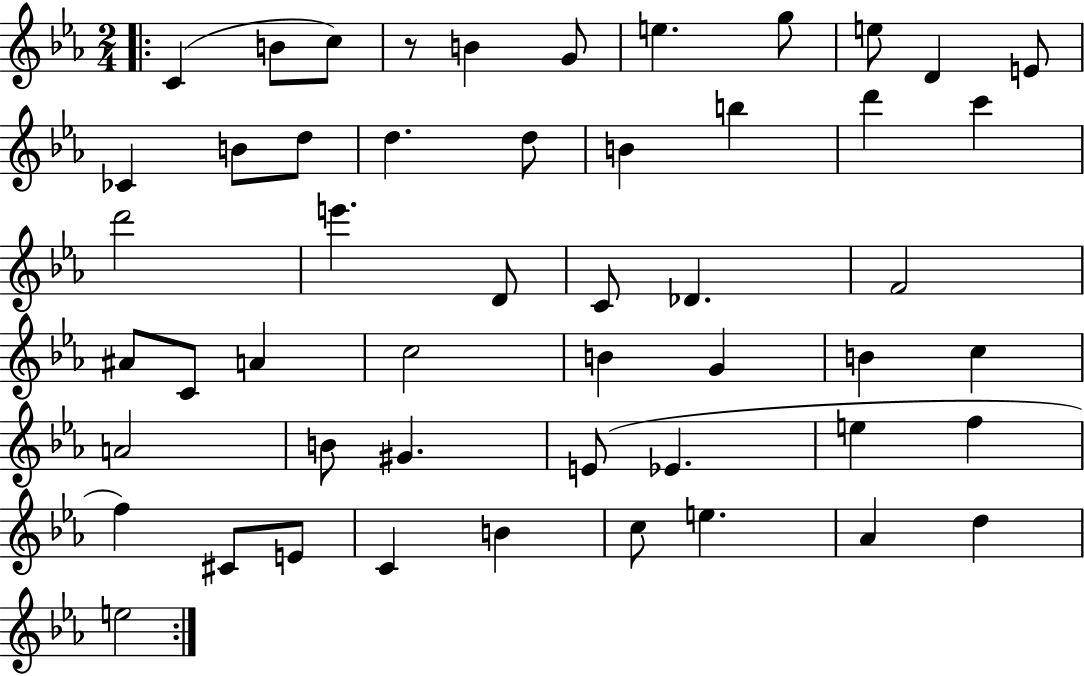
C4/q B4/e C5/e R/e B4/q G4/e E5/q. G5/e E5/e D4/q E4/e Cb4/q B4/e D5/e D5/q. D5/e B4/q B5/q D6/q C6/q D6/h E6/q. D4/e C4/e Db4/q. F4/h A#4/e C4/e A4/q C5/h B4/q G4/q B4/q C5/q A4/h B4/e G#4/q. E4/e Eb4/q. E5/q F5/q F5/q C#4/e E4/e C4/q B4/q C5/e E5/q. Ab4/q D5/q E5/h